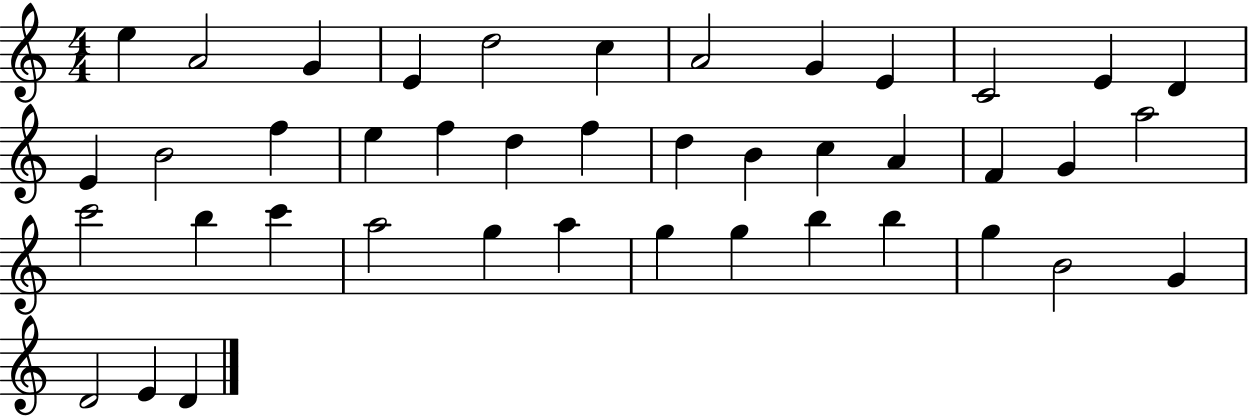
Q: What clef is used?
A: treble